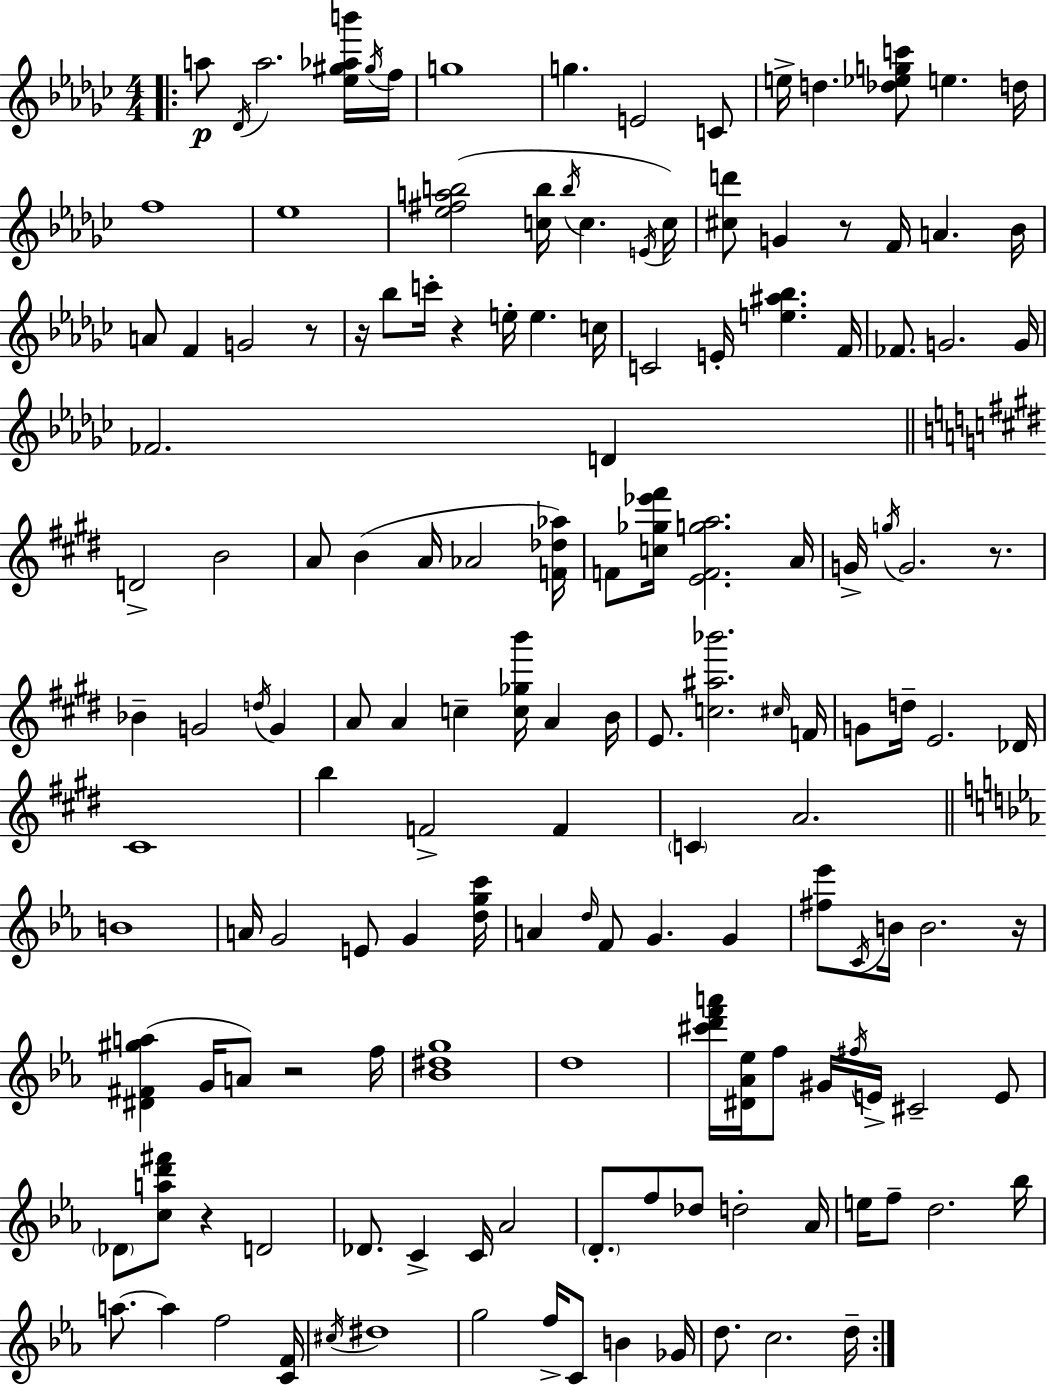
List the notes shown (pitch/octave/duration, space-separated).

A5/e {Db4/s} A5/h. [Eb5,G#5,Ab5,B6]/s {G#5/s} F5/s G5/w G5/q. E4/h C4/e E5/s D5/q. [Db5,Eb5,G5,C6]/e E5/q. D5/s F5/w Eb5/w [Eb5,F#5,A5,B5]/h [C5,B5]/s {B5/s} C5/q. {E4/s} C5/s [C#5,D6]/e G4/q R/e F4/s A4/q. Bb4/s A4/e F4/q G4/h R/e R/s Bb5/e C6/s R/q E5/s E5/q. C5/s C4/h E4/s [E5,A#5,Bb5]/q. F4/s Fb4/e. G4/h. G4/s Fb4/h. D4/q D4/h B4/h A4/e B4/q A4/s Ab4/h [F4,Db5,Ab5]/s F4/e [C5,Gb5,Eb6,F#6]/s [E4,F4,G5,A5]/h. A4/s G4/s {G5/s} G4/h. R/e. Bb4/q G4/h {D5/s} G4/q A4/e A4/q C5/q [C5,Gb5,B6]/s A4/q B4/s E4/e. [C5,A#5,Bb6]/h. {C#5/s} F4/s G4/e D5/s E4/h. Db4/s C#4/w B5/q F4/h F4/q C4/q A4/h. B4/w A4/s G4/h E4/e G4/q [D5,G5,C6]/s A4/q {D5/s} F4/e G4/q. G4/q [F#5,Eb6]/e {C4/s} B4/s B4/h. R/s [D#4,F#4,G#5,A5]/q G4/s A4/e R/h F5/s [Bb4,D#5,G5]/w D5/w [C#6,D6,F6,A6]/s [D#4,Ab4,Eb5]/s F5/e G#4/s {F#5/s} E4/s C#4/h E4/e Db4/e [C5,A5,D6,F#6]/e R/q D4/h Db4/e. C4/q C4/s Ab4/h D4/e. F5/e Db5/e D5/h Ab4/s E5/s F5/e D5/h. Bb5/s A5/e. A5/q F5/h [C4,F4]/s {C#5/s} D#5/w G5/h F5/s C4/e B4/q Gb4/s D5/e. C5/h. D5/s